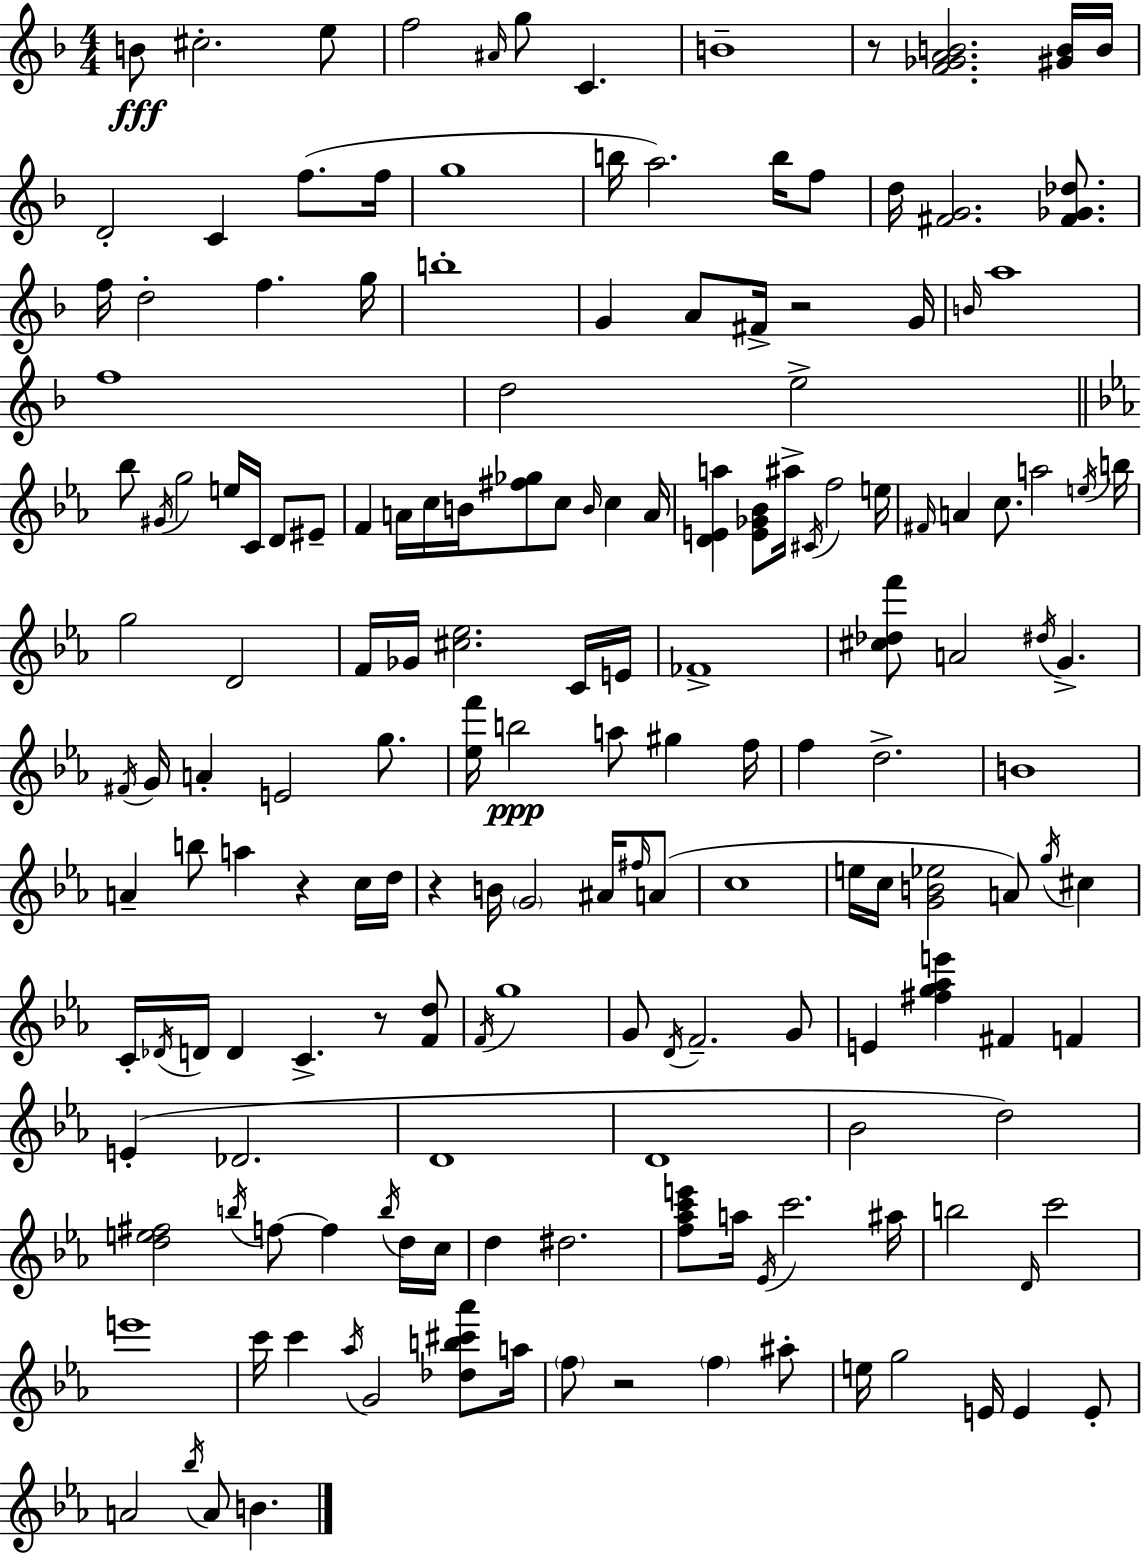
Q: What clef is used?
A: treble